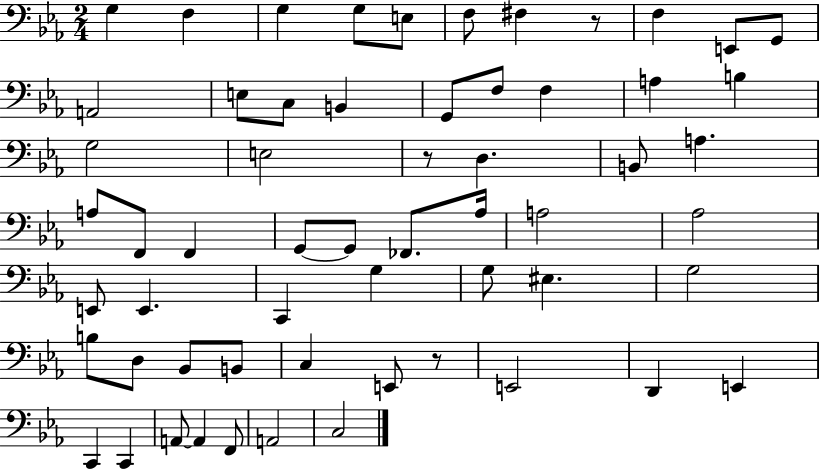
{
  \clef bass
  \numericTimeSignature
  \time 2/4
  \key ees \major
  g4 f4 | g4 g8 e8 | f8 fis4 r8 | f4 e,8 g,8 | \break a,2 | e8 c8 b,4 | g,8 f8 f4 | a4 b4 | \break g2 | e2 | r8 d4. | b,8 a4. | \break a8 f,8 f,4 | g,8~ g,8 fes,8. aes16 | a2 | aes2 | \break e,8 e,4. | c,4 g4 | g8 eis4. | g2 | \break b8 d8 bes,8 b,8 | c4 e,8 r8 | e,2 | d,4 e,4 | \break c,4 c,4 | a,8~ a,4 f,8 | a,2 | c2 | \break \bar "|."
}